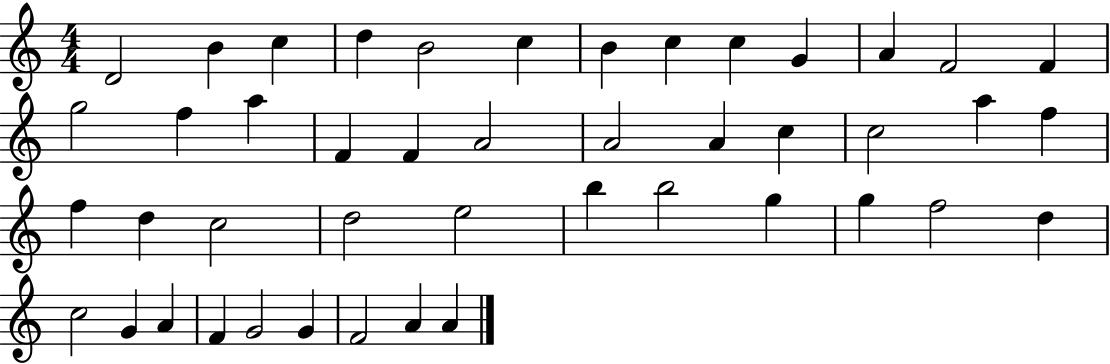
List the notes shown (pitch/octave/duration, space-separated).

D4/h B4/q C5/q D5/q B4/h C5/q B4/q C5/q C5/q G4/q A4/q F4/h F4/q G5/h F5/q A5/q F4/q F4/q A4/h A4/h A4/q C5/q C5/h A5/q F5/q F5/q D5/q C5/h D5/h E5/h B5/q B5/h G5/q G5/q F5/h D5/q C5/h G4/q A4/q F4/q G4/h G4/q F4/h A4/q A4/q